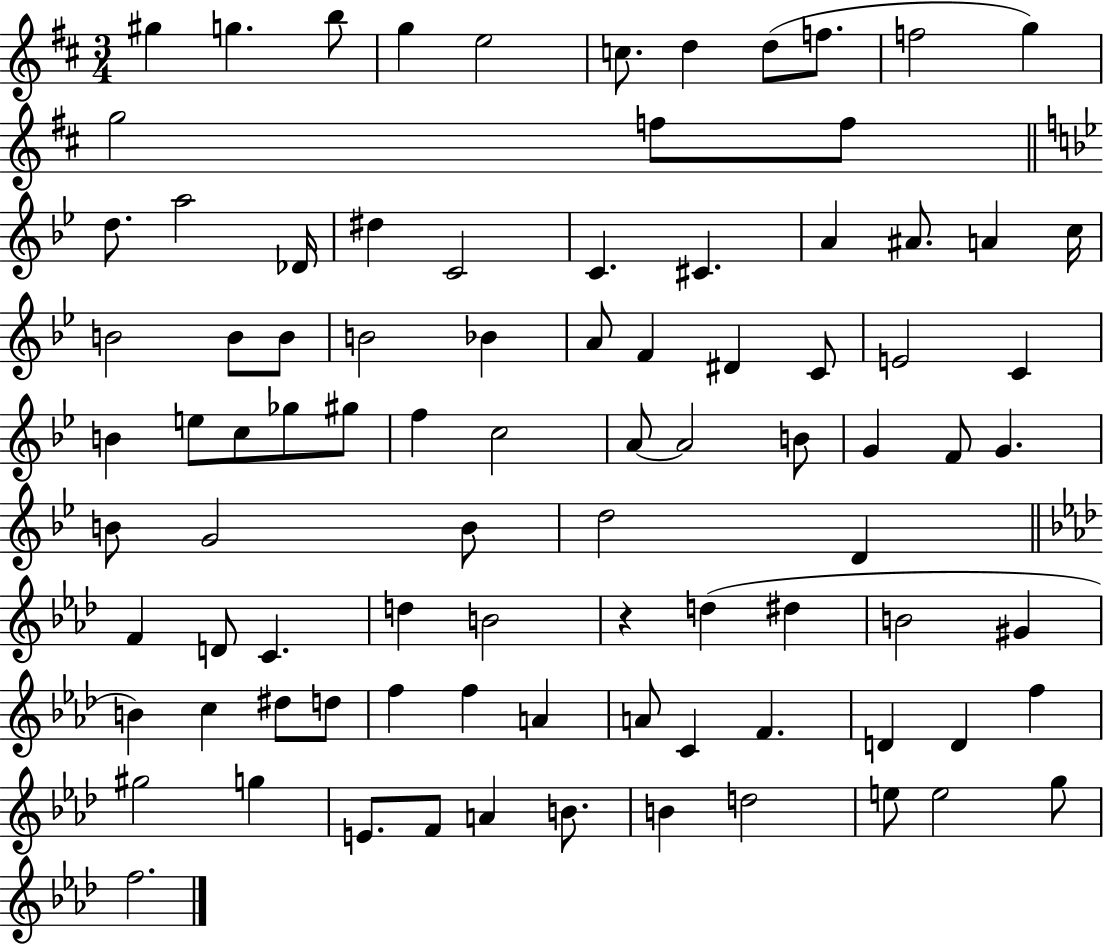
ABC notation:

X:1
T:
M:3/4
L:1/8
K:D
^g2 =g3 b | g2 e4 | =c3/2 d2 (d =f3/2 | =f4 g2) |
g4 =f =f ||
K:Bb
d3/2 a4 _D/2 | ^d2 C4 | C3 ^C3 | A2 ^A3/2 =A2 c/2 |
=B4 =B =B | =B4 _B2 | A F2 ^D2 C | =E4 C2 |
=B2 =e c _g ^g | f2 c4 | A- A4 =B | G2 F G3 |
=B G4 =B | d4 D2 ||
K:Fm
F2 =D C3 | =d2 =B4 | z2 (=d2 ^d2 | =B4 ^G2 |
=B2) c2 ^d =d | f2 f2 =A2 | =A C2 F3 | =D2 =D2 f2 |
^g4 =g2 | =E3/2 F =A2 =B3/2 | =B2 =d4 | =e =e4 g |
f6 |]